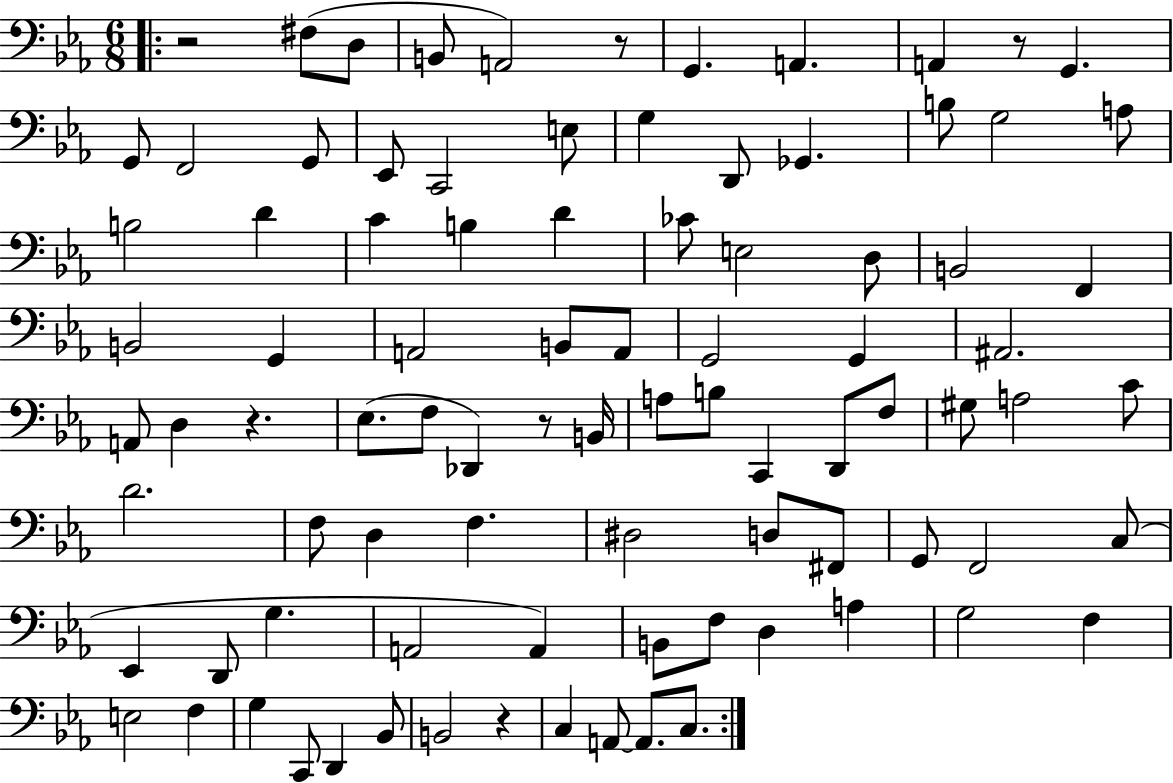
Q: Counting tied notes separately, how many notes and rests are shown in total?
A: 90